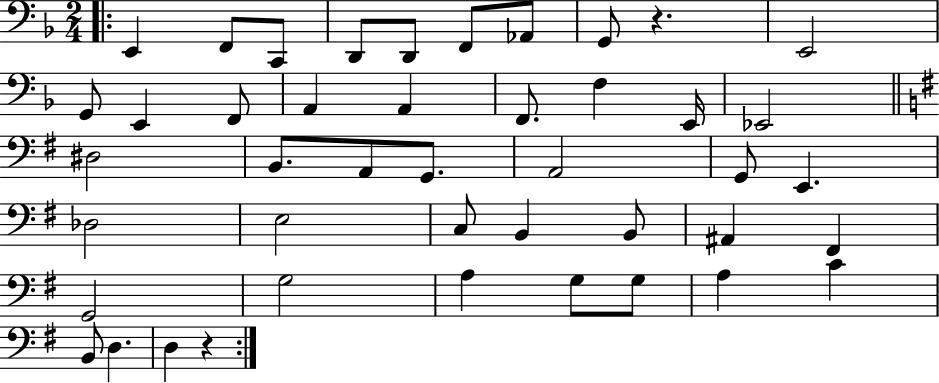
{
  \clef bass
  \numericTimeSignature
  \time 2/4
  \key f \major
  \repeat volta 2 { \bar ".|:" e,4 f,8 c,8 | d,8 d,8 f,8 aes,8 | g,8 r4. | e,2 | \break g,8 e,4 f,8 | a,4 a,4 | f,8. f4 e,16 | ees,2 | \break \bar "||" \break \key e \minor dis2 | b,8. a,8 g,8. | a,2 | g,8 e,4. | \break des2 | e2 | c8 b,4 b,8 | ais,4 fis,4 | \break g,2 | g2 | a4 g8 g8 | a4 c'4 | \break b,8 d4. | d4 r4 | }
}